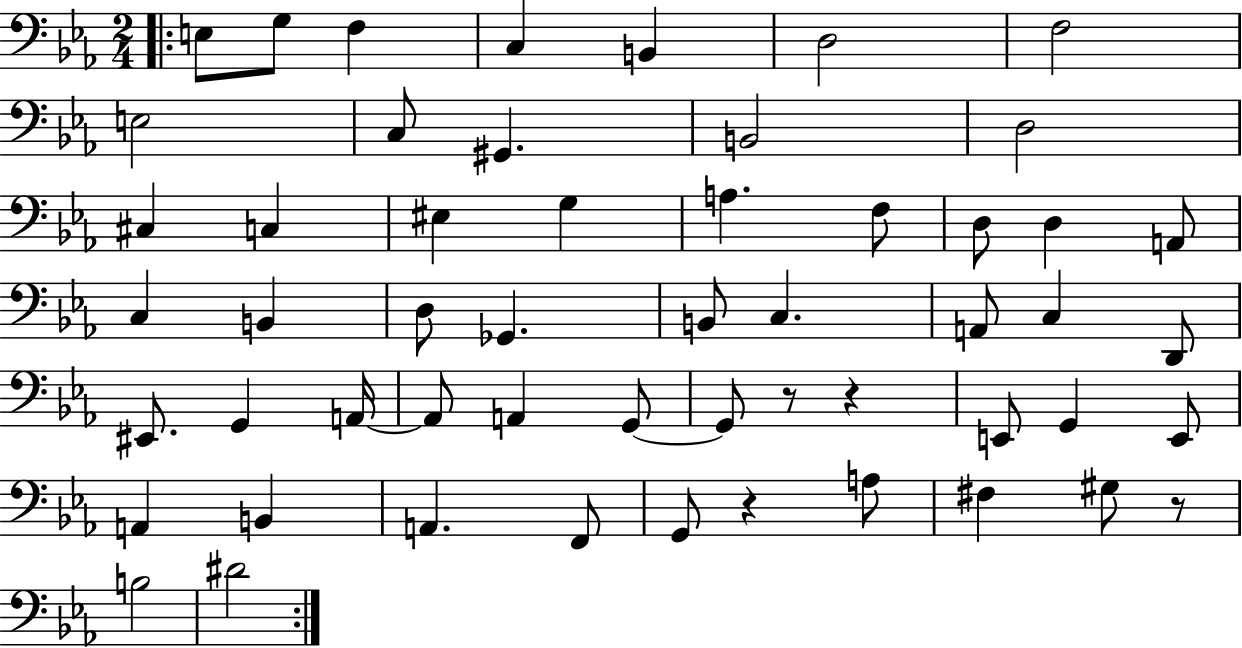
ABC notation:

X:1
T:
M:2/4
L:1/8
K:Eb clef=bass
|: =E, G, F,2 | C,2 =B,,2 | D,4 | F,4 |
=E,4 | C, ^G,,3 | =B,,4 | D,4 |
^C,2 =C,2 | ^E,2 G,2 | =A,3 F, | D, D,2 =A,, |
C,2 =B,,2 | D, _G,,3 | =B,, C,3 | =A,, C,2 D,, |
^E,,3/2 G,,2 =A,,/2- | =A,, =A,,2 G,,- | G,, z z2 | =E,, G,,2 =E,, |
=A,,2 =B,,2 | =A,,3 F,, | G,, z2 =A, | ^F,2 ^G, z |
=B,4 | ^D4 :|